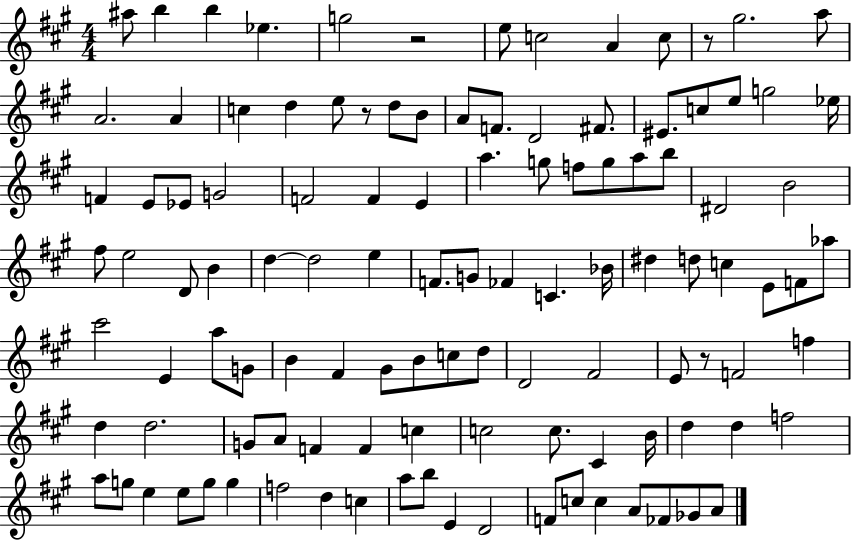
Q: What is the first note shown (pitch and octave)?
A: A#5